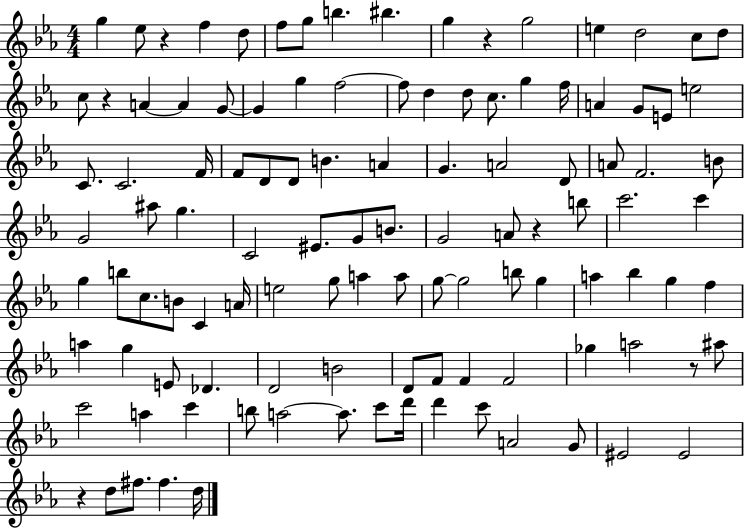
G5/q Eb5/e R/q F5/q D5/e F5/e G5/e B5/q. B#5/q. G5/q R/q G5/h E5/q D5/h C5/e D5/e C5/e R/q A4/q A4/q G4/e G4/q G5/q F5/h F5/e D5/q D5/e C5/e. G5/q F5/s A4/q G4/e E4/e E5/h C4/e. C4/h. F4/s F4/e D4/e D4/e B4/q. A4/q G4/q. A4/h D4/e A4/e F4/h. B4/e G4/h A#5/e G5/q. C4/h E#4/e. G4/e B4/e. G4/h A4/e R/q B5/e C6/h. C6/q G5/q B5/e C5/e. B4/e C4/q A4/s E5/h G5/e A5/q A5/e G5/e G5/h B5/e G5/q A5/q Bb5/q G5/q F5/q A5/q G5/q E4/e Db4/q. D4/h B4/h D4/e F4/e F4/q F4/h Gb5/q A5/h R/e A#5/e C6/h A5/q C6/q B5/e A5/h A5/e. C6/e D6/s D6/q C6/e A4/h G4/e E#4/h E#4/h R/q D5/e F#5/e. F#5/q. D5/s